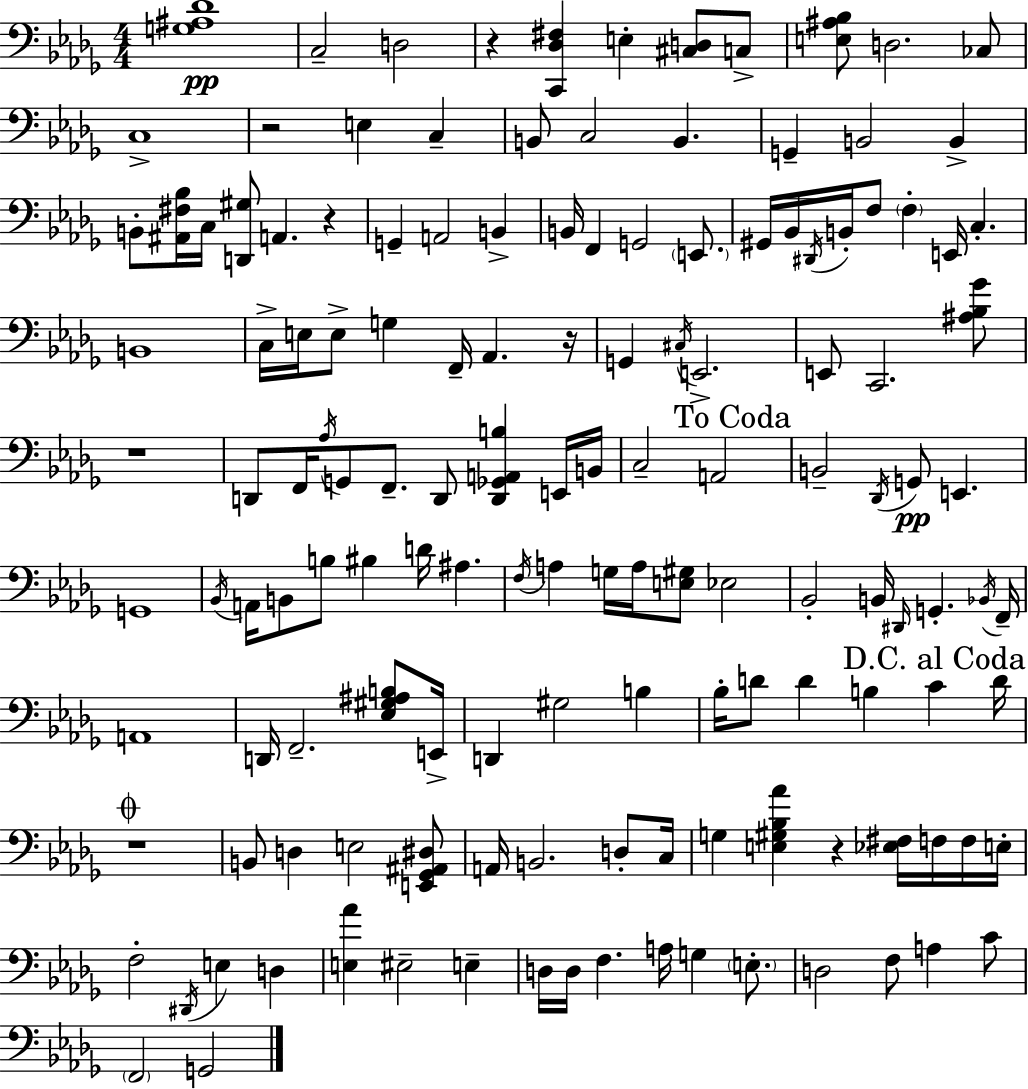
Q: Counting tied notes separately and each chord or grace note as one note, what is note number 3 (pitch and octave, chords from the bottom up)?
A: D3